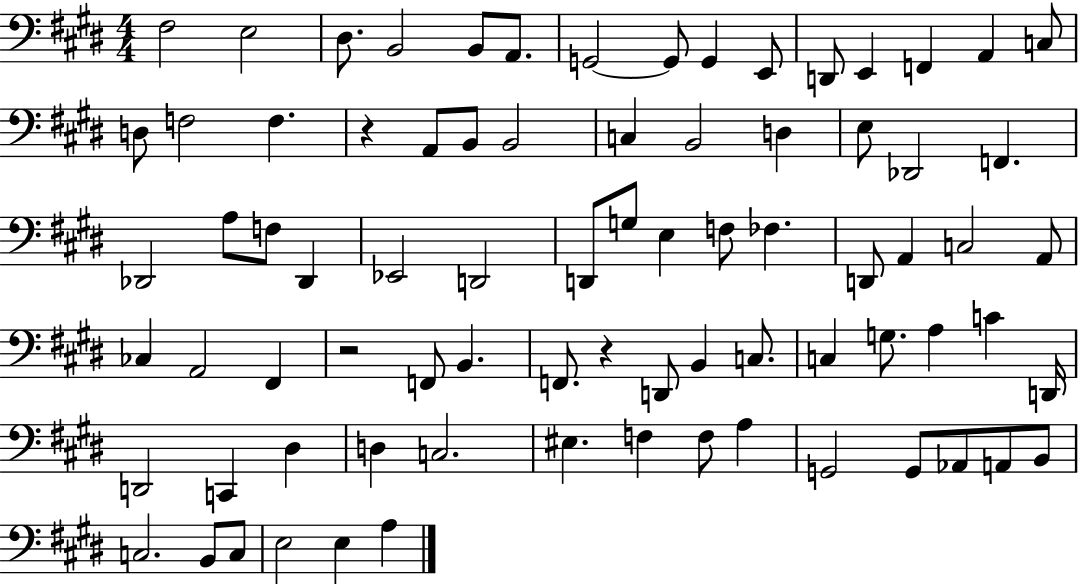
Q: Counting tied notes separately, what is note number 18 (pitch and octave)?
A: F3